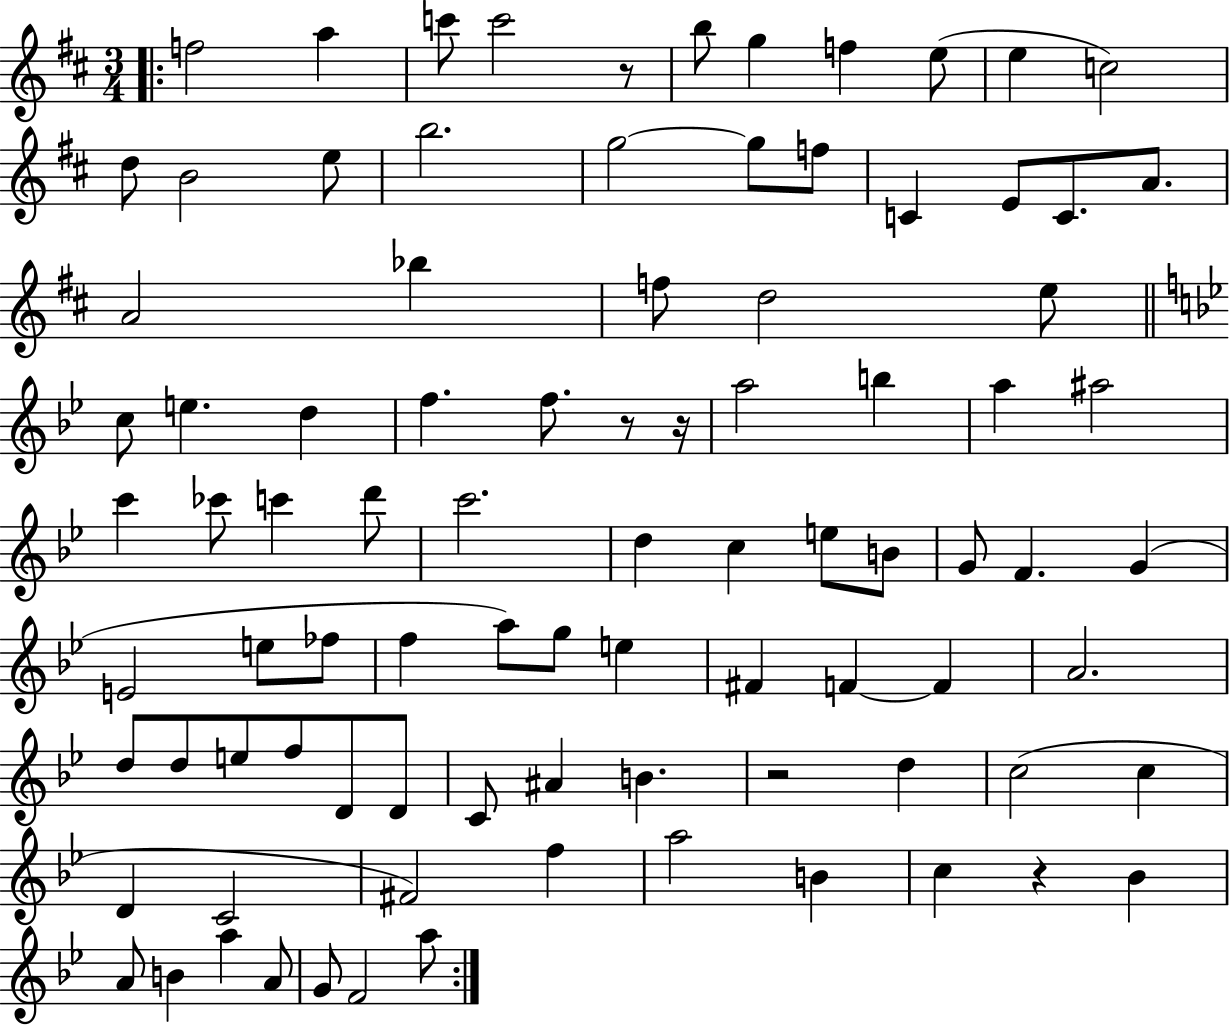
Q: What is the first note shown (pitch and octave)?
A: F5